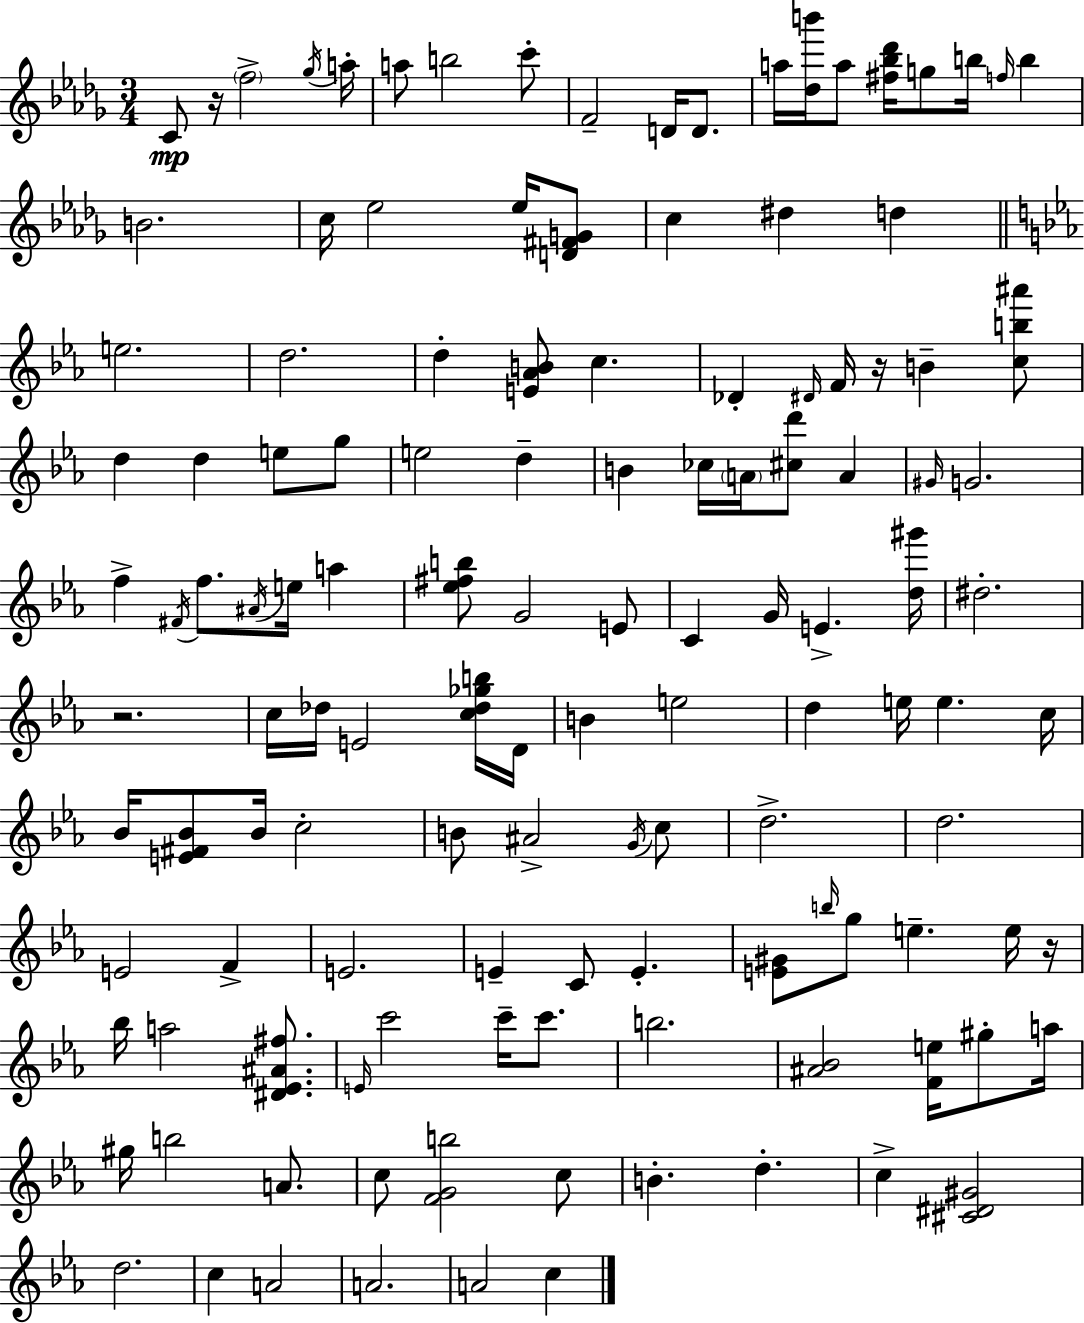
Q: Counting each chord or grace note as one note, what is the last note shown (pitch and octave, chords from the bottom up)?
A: C5